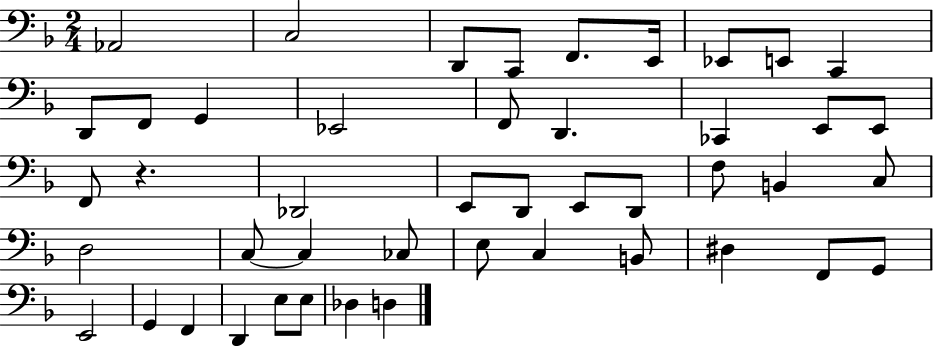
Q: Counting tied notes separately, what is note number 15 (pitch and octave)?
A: D2